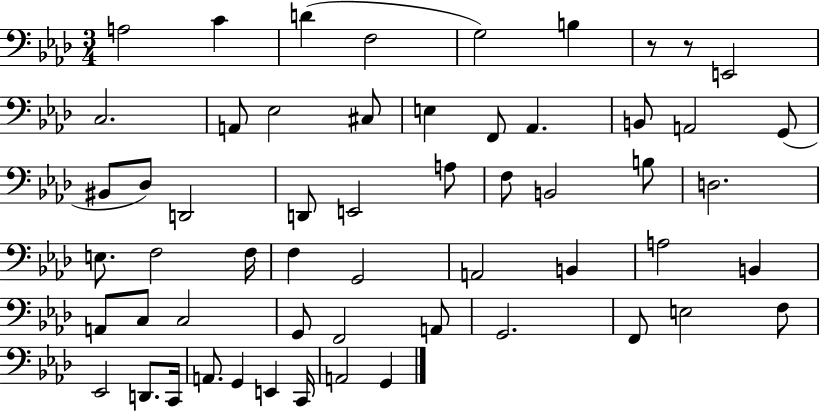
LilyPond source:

{
  \clef bass
  \numericTimeSignature
  \time 3/4
  \key aes \major
  a2 c'4 | d'4( f2 | g2) b4 | r8 r8 e,2 | \break c2. | a,8 ees2 cis8 | e4 f,8 aes,4. | b,8 a,2 g,8( | \break bis,8 des8) d,2 | d,8 e,2 a8 | f8 b,2 b8 | d2. | \break e8. f2 f16 | f4 g,2 | a,2 b,4 | a2 b,4 | \break a,8 c8 c2 | g,8 f,2 a,8 | g,2. | f,8 e2 f8 | \break ees,2 d,8. c,16 | a,8. g,4 e,4 c,16 | a,2 g,4 | \bar "|."
}